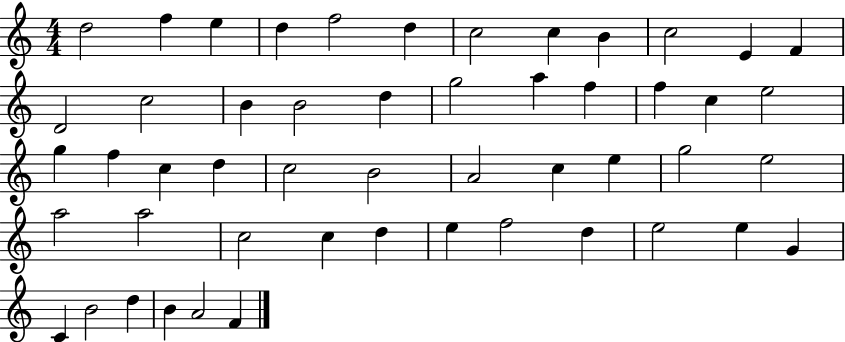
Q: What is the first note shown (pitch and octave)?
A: D5